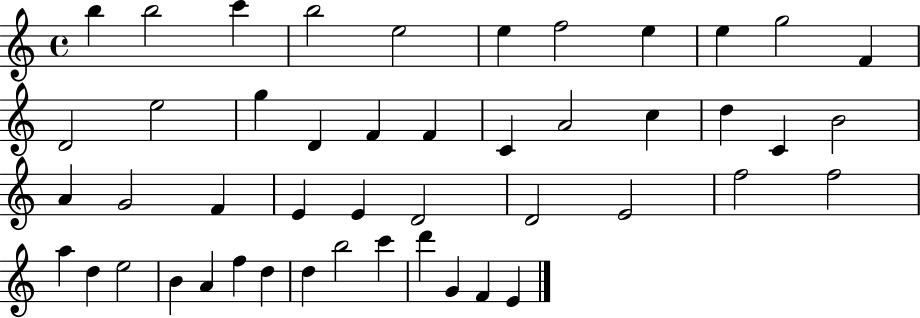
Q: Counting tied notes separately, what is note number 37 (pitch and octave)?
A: B4